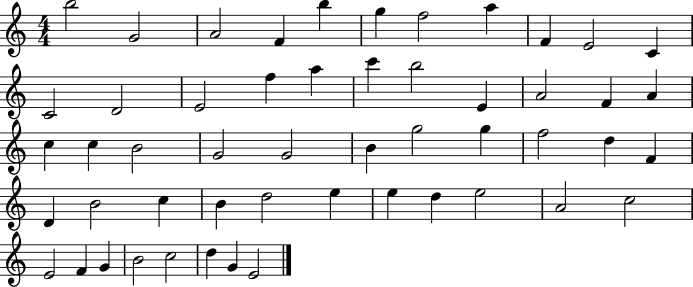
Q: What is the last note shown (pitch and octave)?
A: E4